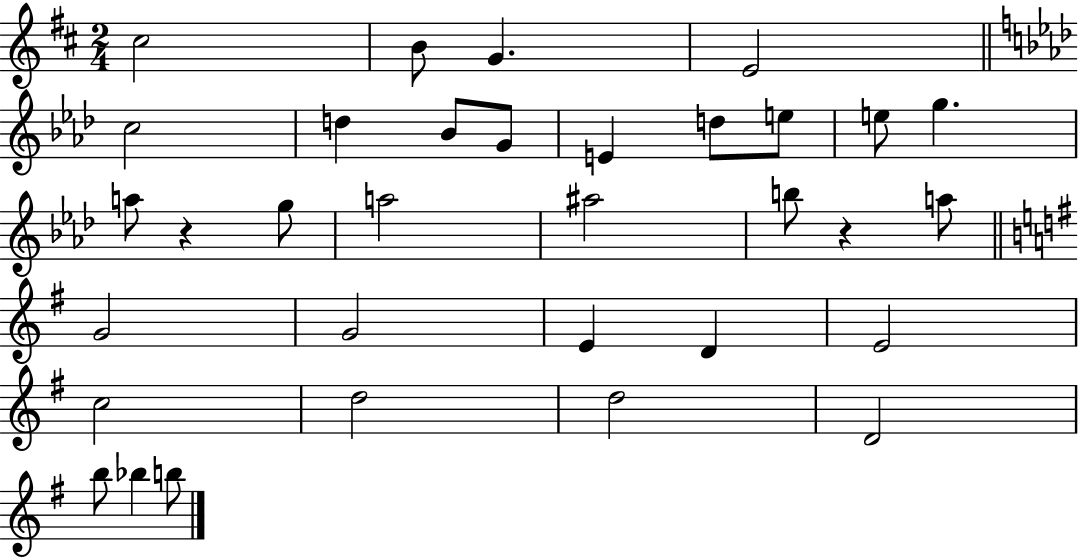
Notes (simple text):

C#5/h B4/e G4/q. E4/h C5/h D5/q Bb4/e G4/e E4/q D5/e E5/e E5/e G5/q. A5/e R/q G5/e A5/h A#5/h B5/e R/q A5/e G4/h G4/h E4/q D4/q E4/h C5/h D5/h D5/h D4/h B5/e Bb5/q B5/e